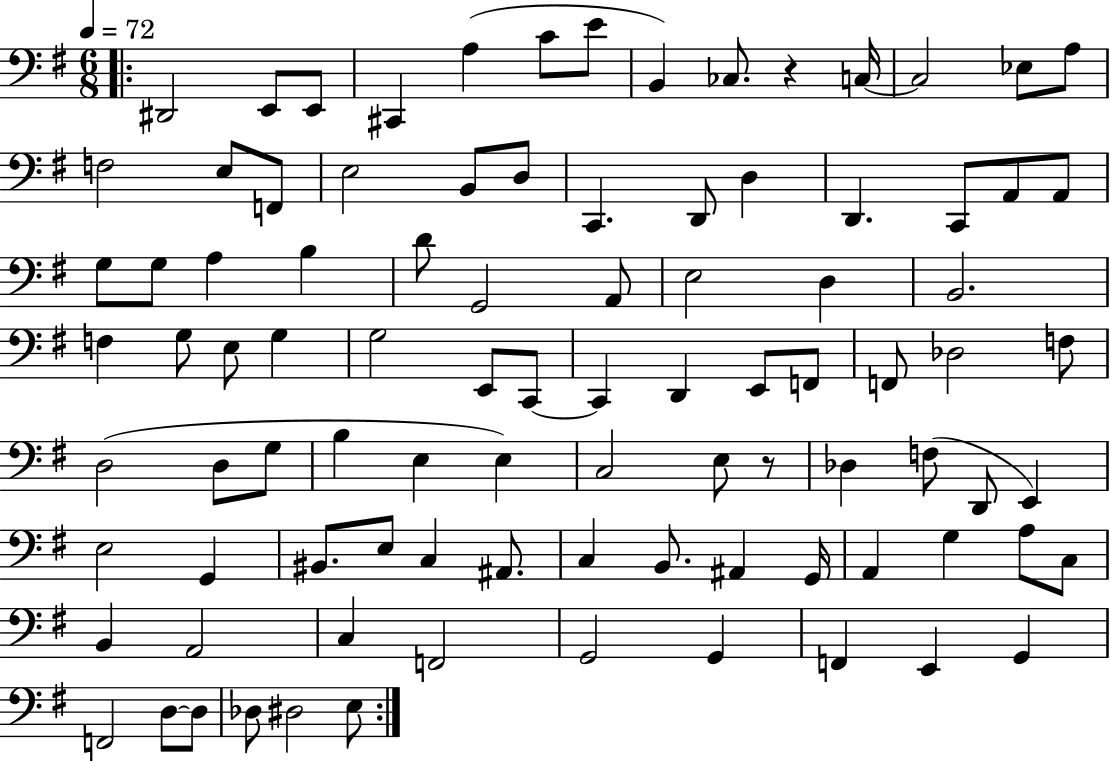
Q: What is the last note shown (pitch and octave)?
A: E3